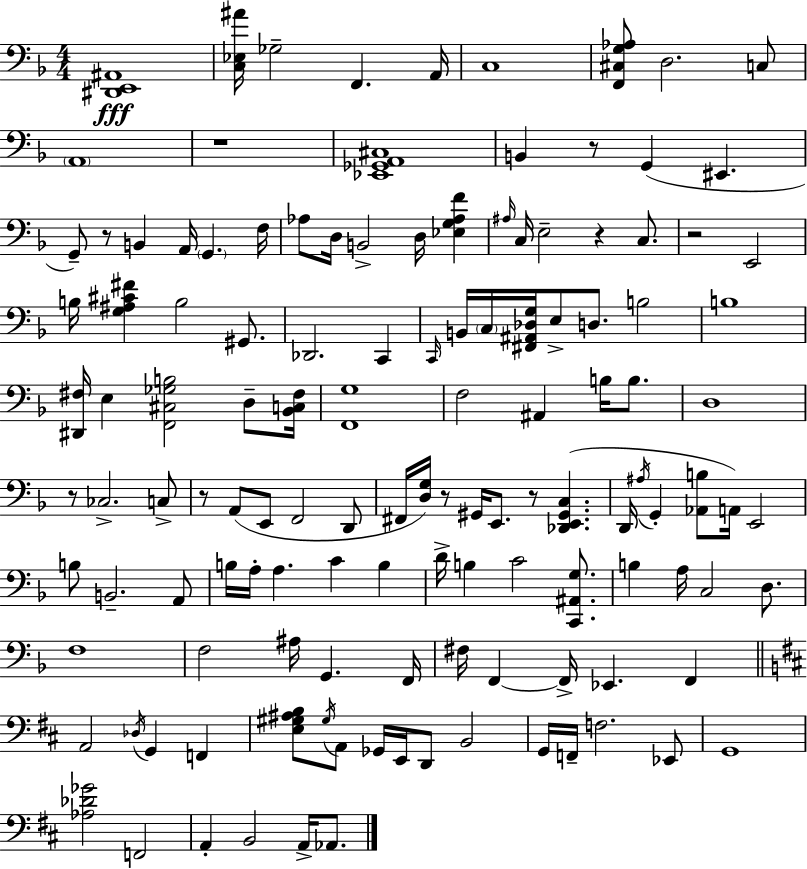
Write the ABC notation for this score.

X:1
T:
M:4/4
L:1/8
K:Dm clef=bass
!fff![^D,,E,,^A,,]8 | [C,_E,^A]/2 !tenuto!_G,4 F,,3 =A,,/2 | C,8 | [F,,^C,G,_A,] D,6 =C, |
A,,8 | z8 | [_E,,_G,,A,,^C,]8 | =B,,2 z (G,,2 ^E,,3 |
!tenuto!G,,) z =B,,2 A,,/2 G,,3 F,/2 | _A, D,/2 !accent!=B,,4 D,/2 [_E,G,_A,F]2 | {^A,/2} C,/2 !tenuto!E,4 z2 C,3/2 | z4 E,,4 |
=B,/2 [G,^A,^C^F]2 =B,4 ^G,,3/2 | _D,,6 C,,2 | {C,,/2} =B,,/2 C,/2 [^F,,^A,,_D,G,]/2 !accent!E, =D,3/2 =B,4 | =B,8 |
[^D,,^F,]/2 E,2 [=F,,^C,_G,=B,]4 !tenuto!=D, [_B,,=C,^F,]/2 | [F,,G,]8 | F,4 ^A,,2 =B,/2 =B,3/2 | D,8 |
z !accent!_C,6 !accent!=C, | z (A,, E,, F,,4 D,, | ^F,,/2 [D,G,]/2) z ^G,,/2 E,,3/2 z ([_D,,E,,^G,,C,]3 | D,,/2 {/^A,/2} .G,,2 [_A,,=B,] =A,,/2) E,,4 |
=B, !tenuto!=B,,6 A,, | =B,/2 .A,/2 A,3 C2 =B,2 | !accent!D/2 =B,2 C4 [C,,^A,,G,]3/2 | =B,2 A,/2 C,4 D,3/2 |
F,8 | F,4 ^A,/2 G,,3 F,,/2 | ^F,/2 =F,,2- !accent!=F,,/2 _E,,3 =F,,2 ||
K:D clef=bass
A,,4 {/_D,/2} G,,2 =F,,2 | [E,^G,^A,B,] {/^G,/2} =A,, _G,,/2 E,,/2 D,, B,,4 | G,,/2 !tenuto!=F,,/2 =F,6 _E,, | G,,8 |
[_A,_D_G]4 =F,,4 | .A,,2 B,,4 !accent!A,,/2 _A,,3/2 |]